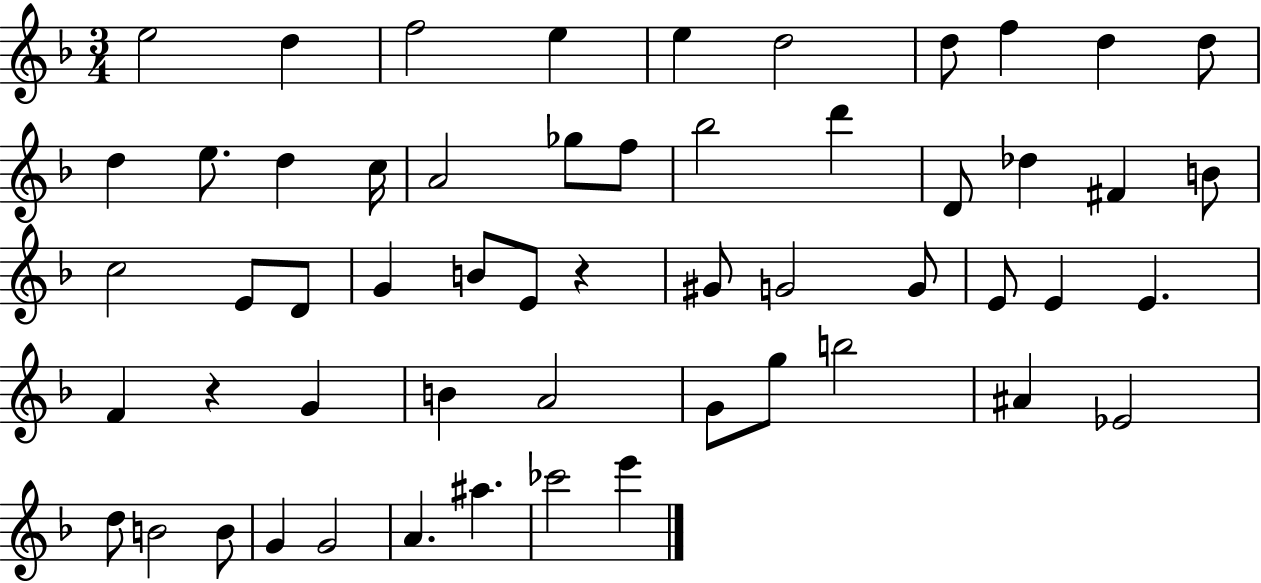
{
  \clef treble
  \numericTimeSignature
  \time 3/4
  \key f \major
  e''2 d''4 | f''2 e''4 | e''4 d''2 | d''8 f''4 d''4 d''8 | \break d''4 e''8. d''4 c''16 | a'2 ges''8 f''8 | bes''2 d'''4 | d'8 des''4 fis'4 b'8 | \break c''2 e'8 d'8 | g'4 b'8 e'8 r4 | gis'8 g'2 g'8 | e'8 e'4 e'4. | \break f'4 r4 g'4 | b'4 a'2 | g'8 g''8 b''2 | ais'4 ees'2 | \break d''8 b'2 b'8 | g'4 g'2 | a'4. ais''4. | ces'''2 e'''4 | \break \bar "|."
}